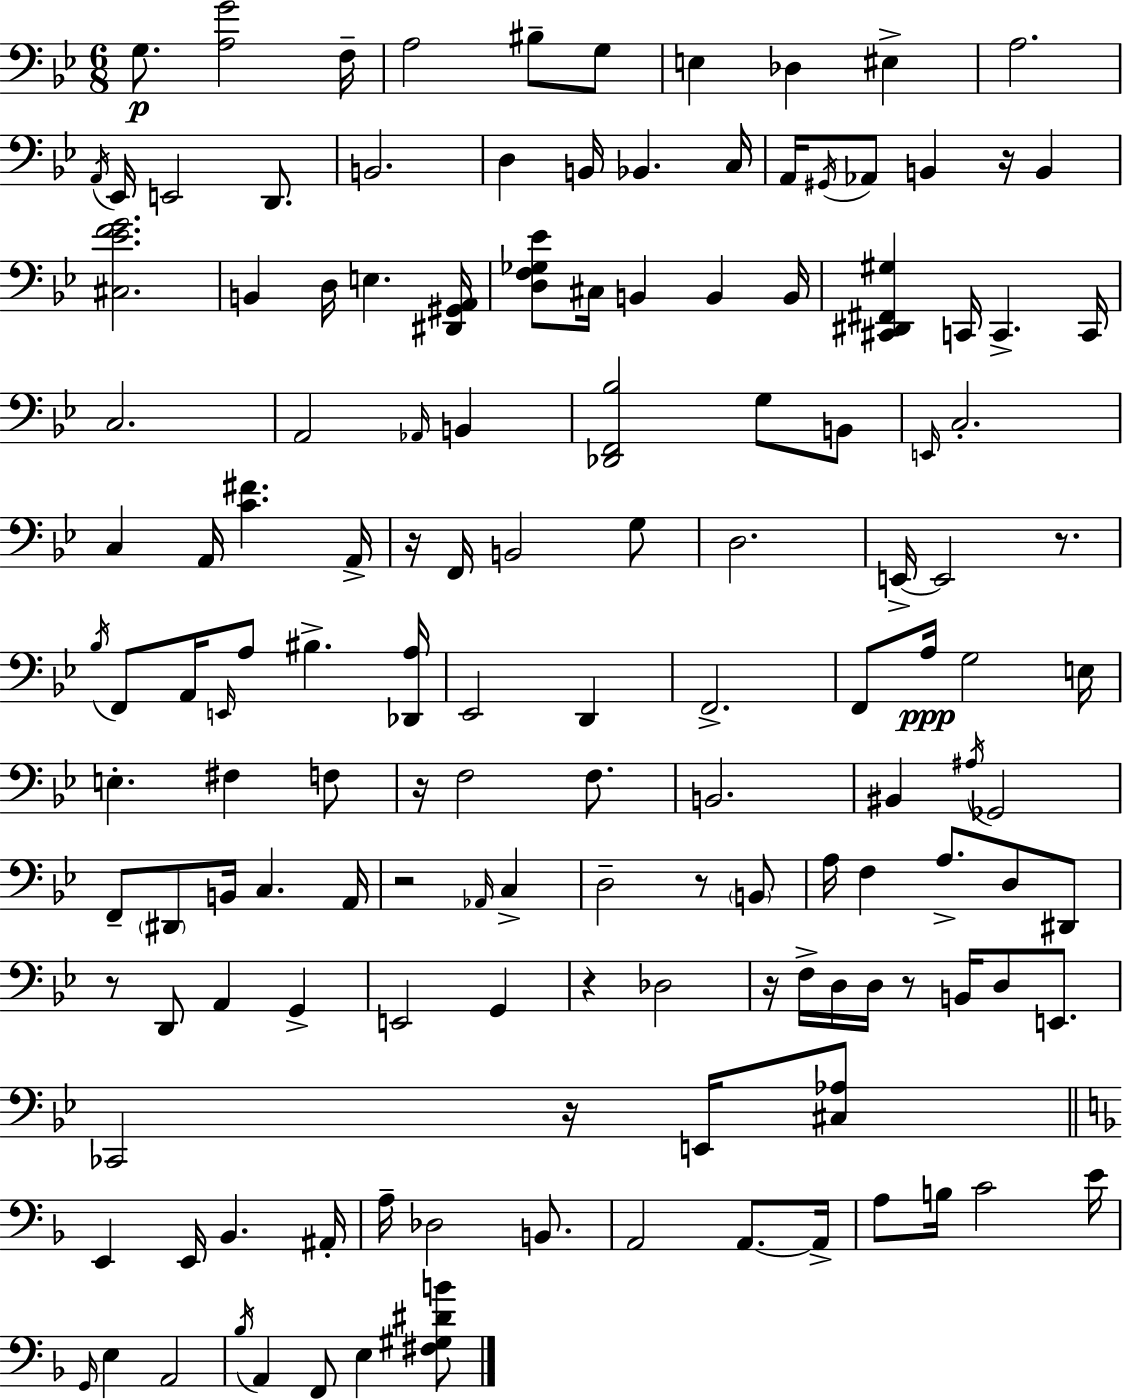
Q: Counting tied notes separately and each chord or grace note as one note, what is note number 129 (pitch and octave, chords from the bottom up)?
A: F2